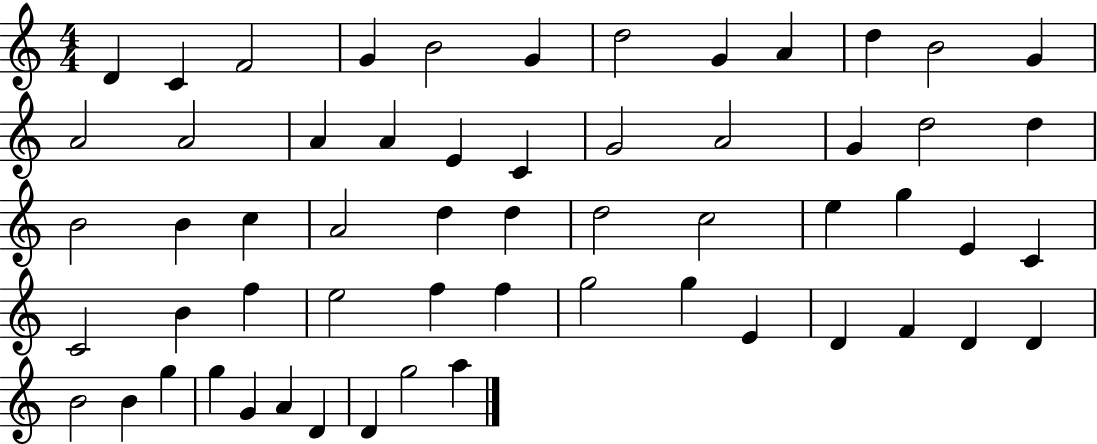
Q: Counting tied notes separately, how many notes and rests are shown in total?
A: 58